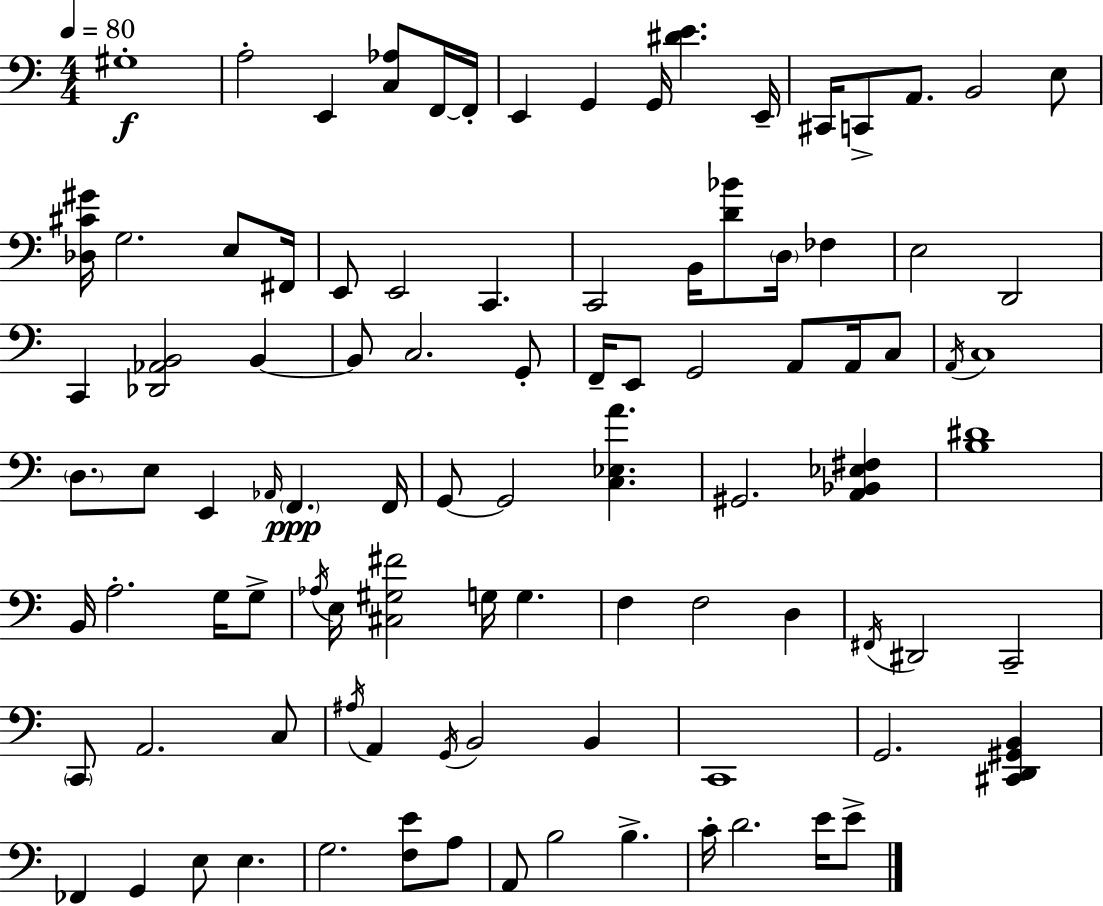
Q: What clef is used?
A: bass